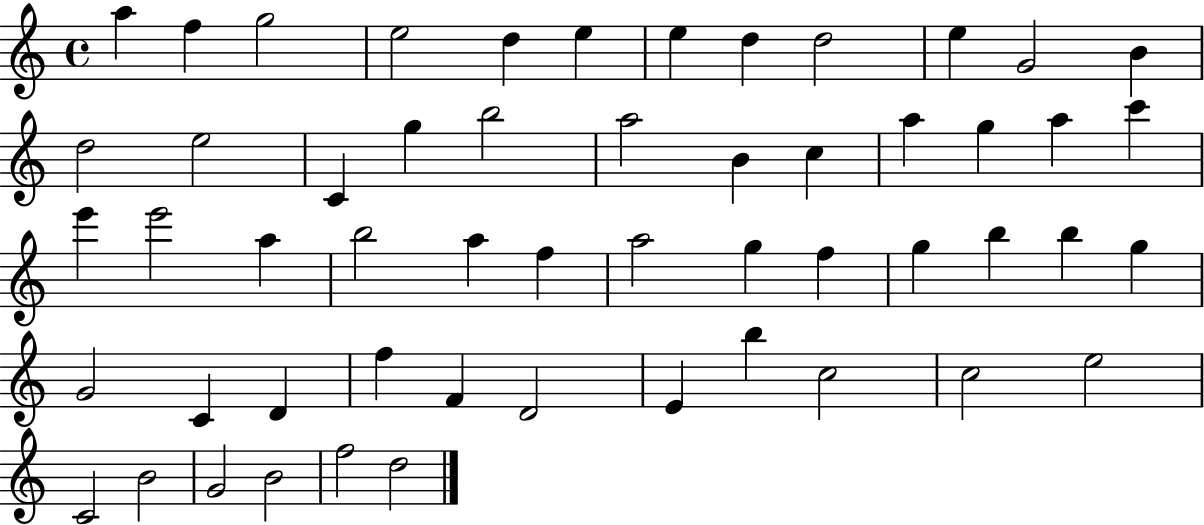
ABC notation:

X:1
T:
M:C
L:1/8
K:C
a2 f2 g4 | e4 d2 e2 | e2 d2 d4 | e2 G4 B2 |
d4 e4 | C2 g2 b4 | a4 B2 c2 | a2 g2 a2 c'2 |
e'2 e'4 a2 | b4 a2 f2 | a4 g2 f2 | g2 b2 b2 g2 |
G4 C2 D2 | f2 F2 D4 | E2 b2 c4 | c4 e4 |
C4 B4 | G4 B4 | f4 d4 |]